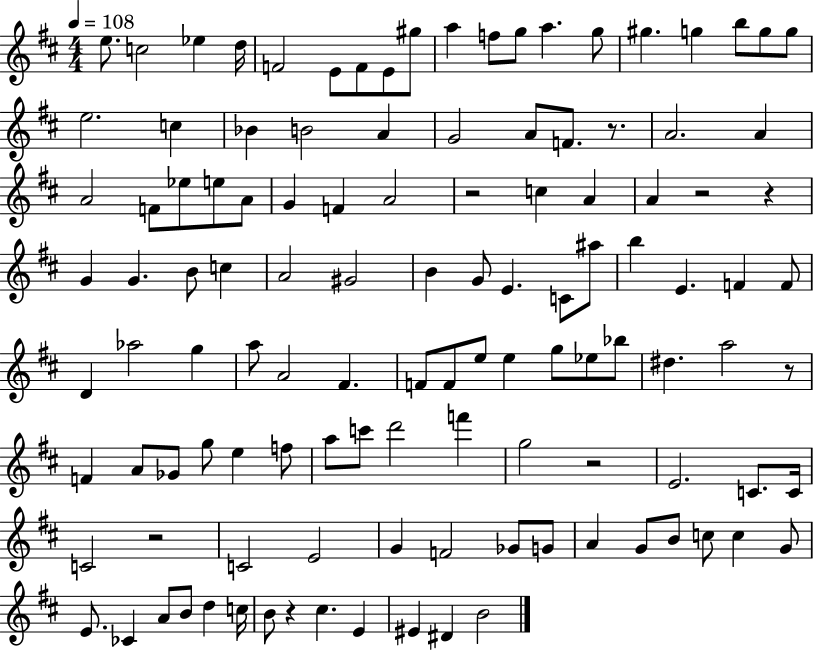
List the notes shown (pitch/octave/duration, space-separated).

E5/e. C5/h Eb5/q D5/s F4/h E4/e F4/e E4/e G#5/e A5/q F5/e G5/e A5/q. G5/e G#5/q. G5/q B5/e G5/e G5/e E5/h. C5/q Bb4/q B4/h A4/q G4/h A4/e F4/e. R/e. A4/h. A4/q A4/h F4/e Eb5/e E5/e A4/e G4/q F4/q A4/h R/h C5/q A4/q A4/q R/h R/q G4/q G4/q. B4/e C5/q A4/h G#4/h B4/q G4/e E4/q. C4/e A#5/e B5/q E4/q. F4/q F4/e D4/q Ab5/h G5/q A5/e A4/h F#4/q. F4/e F4/e E5/e E5/q G5/e Eb5/e Bb5/e D#5/q. A5/h R/e F4/q A4/e Gb4/e G5/e E5/q F5/e A5/e C6/e D6/h F6/q G5/h R/h E4/h. C4/e. C4/s C4/h R/h C4/h E4/h G4/q F4/h Gb4/e G4/e A4/q G4/e B4/e C5/e C5/q G4/e E4/e. Cb4/q A4/e B4/e D5/q C5/s B4/e R/q C#5/q. E4/q E#4/q D#4/q B4/h